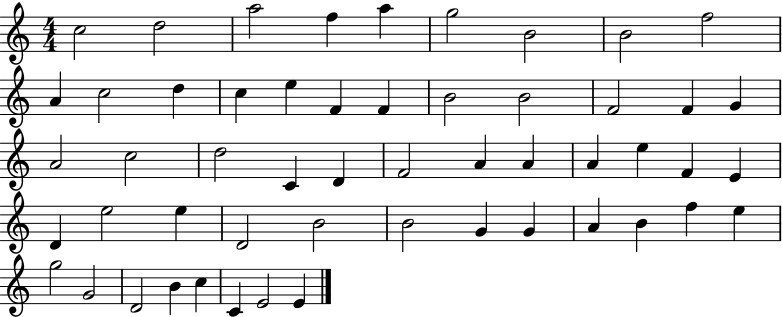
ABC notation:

X:1
T:
M:4/4
L:1/8
K:C
c4 d4 | a4 f2 a2 | g4 B4 | B4 f4 |
A2 c4 d2 | c2 e2 F2 F2 | B4 B4 | F4 F2 G2 |
A4 c4 | d4 C2 D2 | F4 A2 A2 | A2 e2 F2 E2 |
D2 e4 e2 | D4 B4 | B4 G2 G2 | A2 B2 f2 e2 |
g4 G4 | D4 B2 c2 | C2 E4 E2 |]